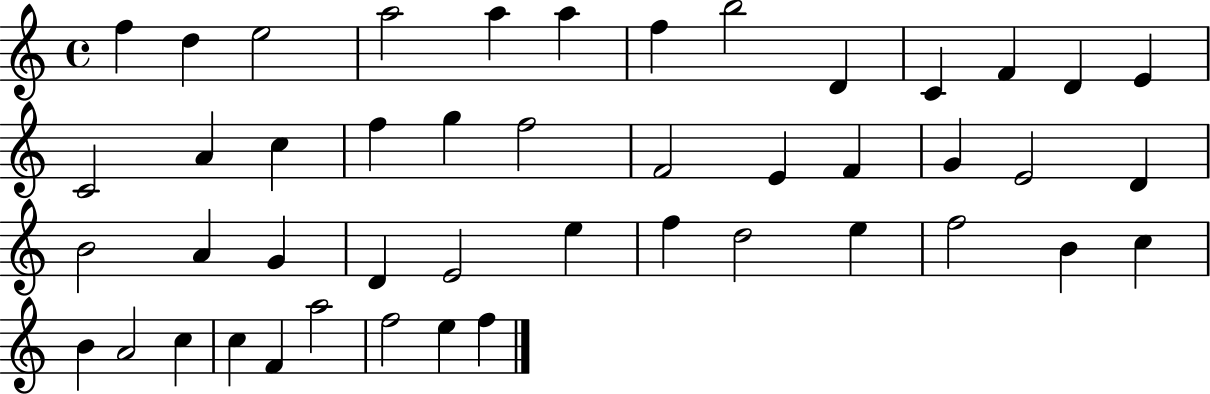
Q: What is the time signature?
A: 4/4